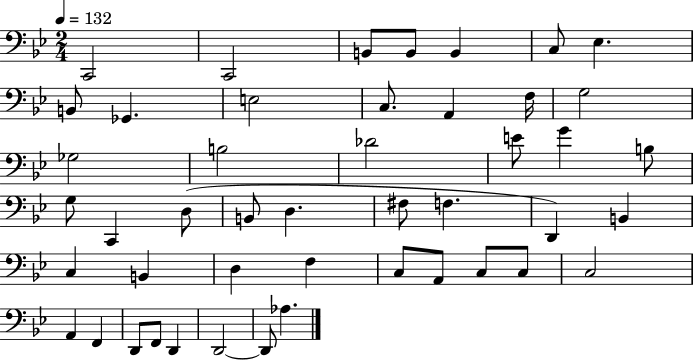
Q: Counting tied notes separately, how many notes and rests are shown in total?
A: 46